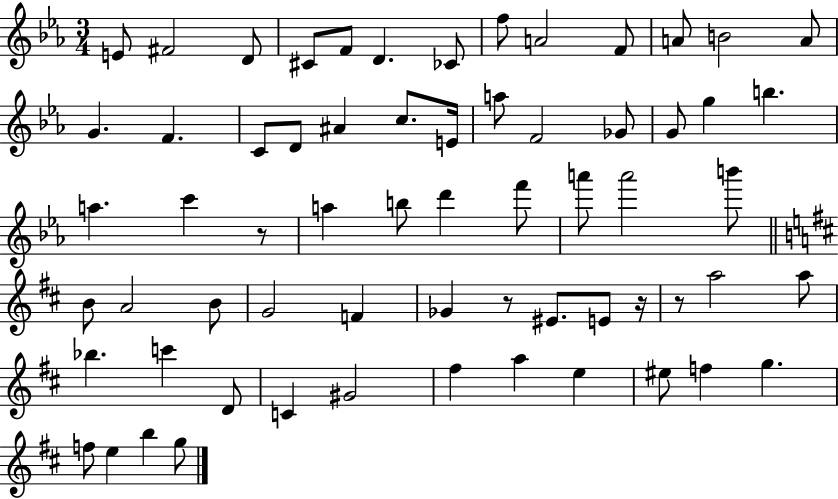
E4/e F#4/h D4/e C#4/e F4/e D4/q. Cb4/e F5/e A4/h F4/e A4/e B4/h A4/e G4/q. F4/q. C4/e D4/e A#4/q C5/e. E4/s A5/e F4/h Gb4/e G4/e G5/q B5/q. A5/q. C6/q R/e A5/q B5/e D6/q F6/e A6/e A6/h B6/e B4/e A4/h B4/e G4/h F4/q Gb4/q R/e E#4/e. E4/e R/s R/e A5/h A5/e Bb5/q. C6/q D4/e C4/q G#4/h F#5/q A5/q E5/q E#5/e F5/q G5/q. F5/e E5/q B5/q G5/e